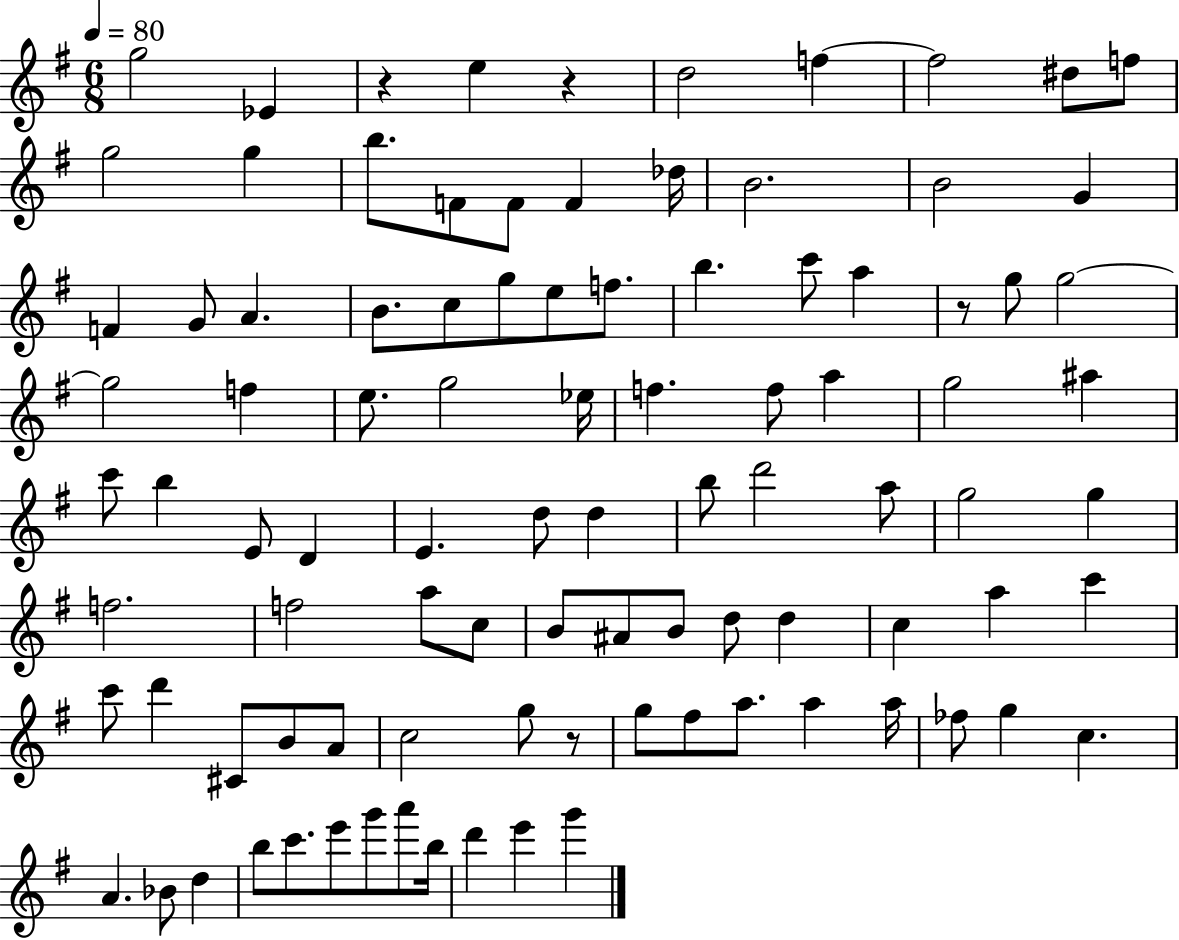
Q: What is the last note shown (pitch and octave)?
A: G6